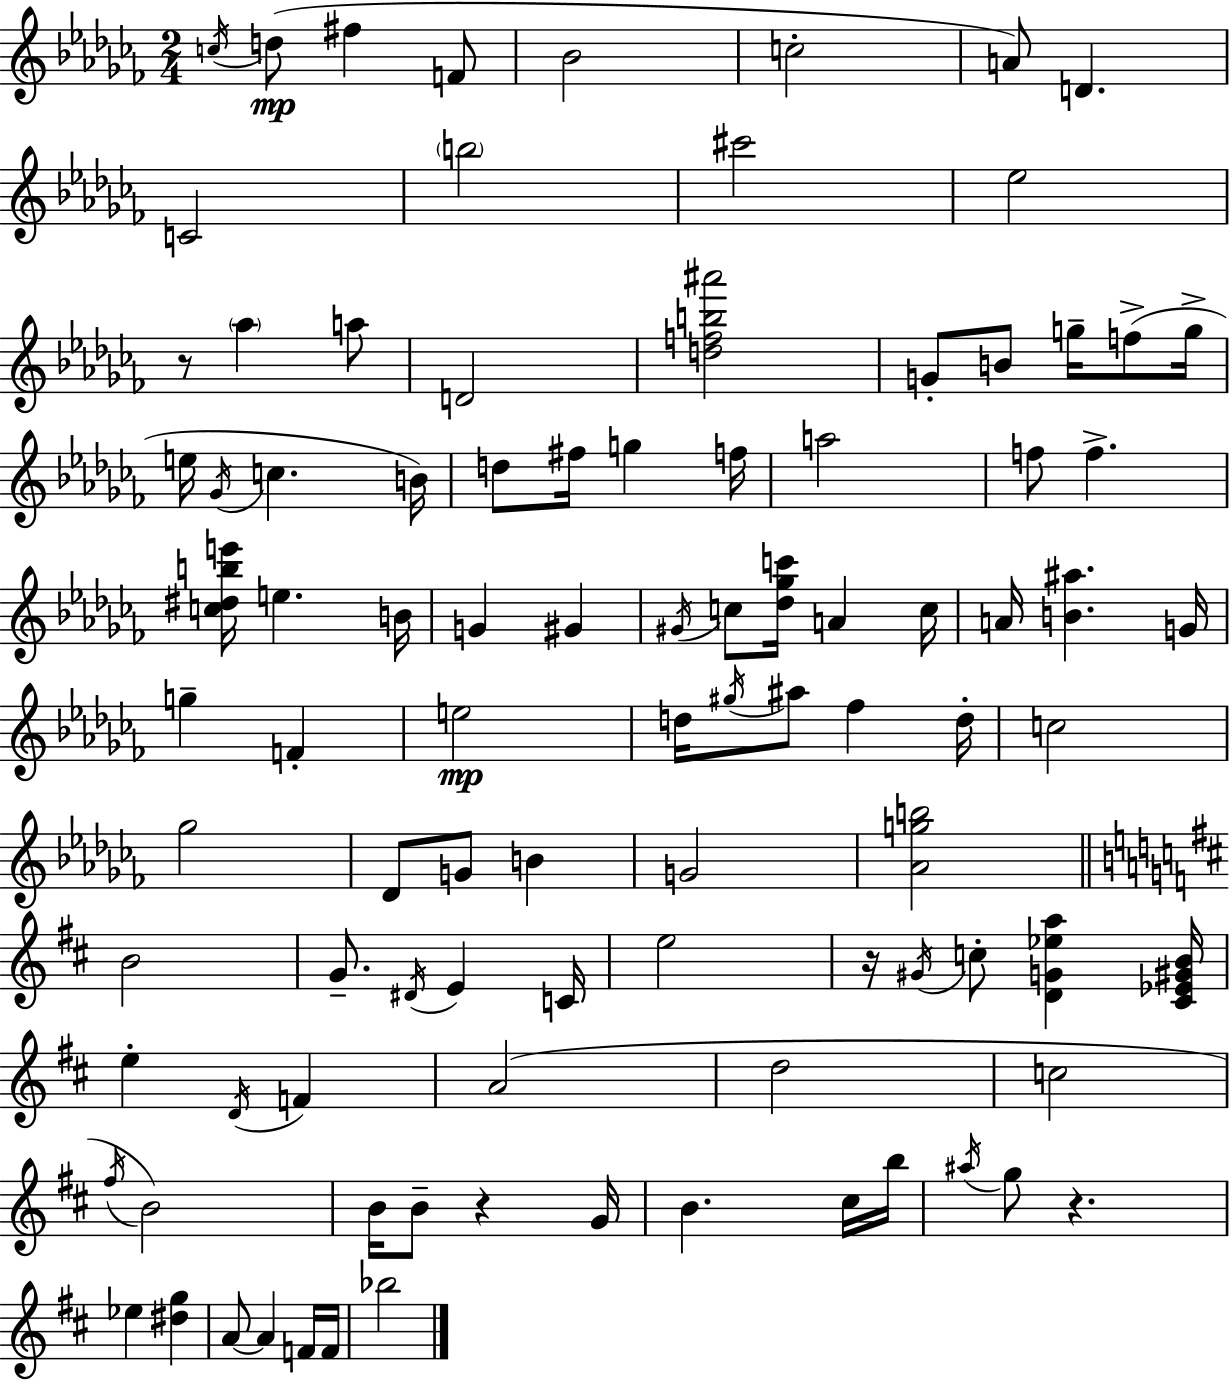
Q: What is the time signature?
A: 2/4